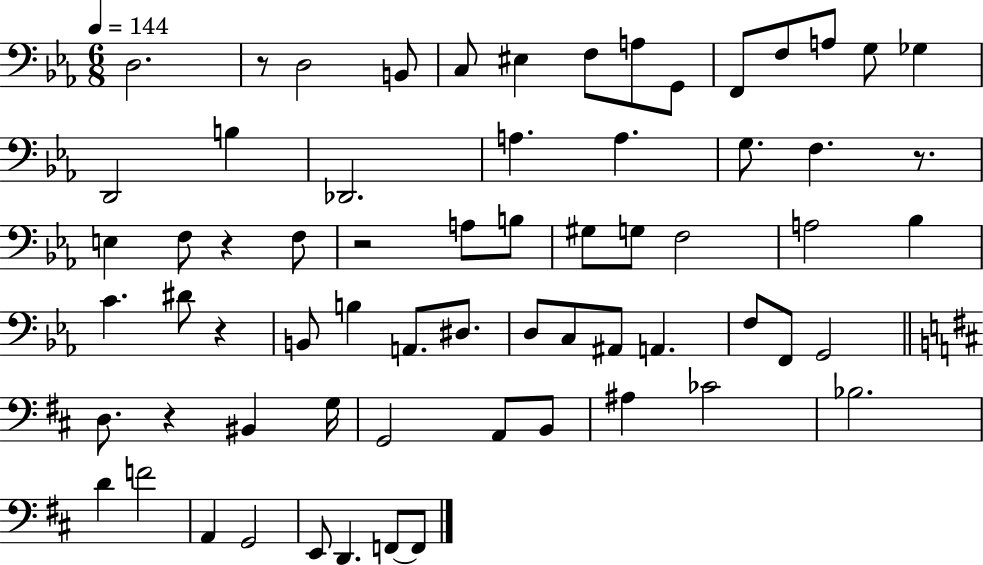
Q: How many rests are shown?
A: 6